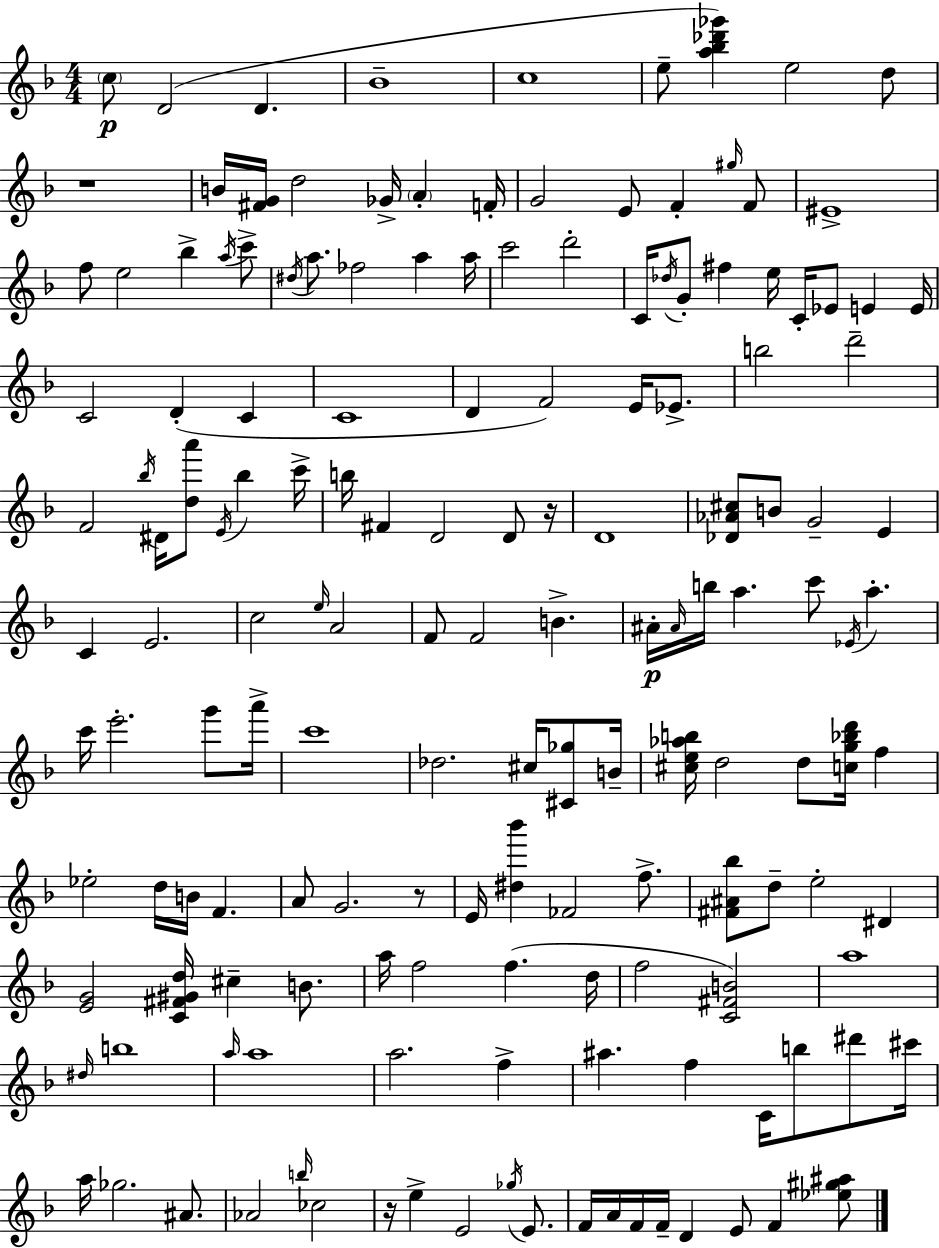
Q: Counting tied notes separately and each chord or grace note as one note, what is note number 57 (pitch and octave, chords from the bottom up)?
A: E4